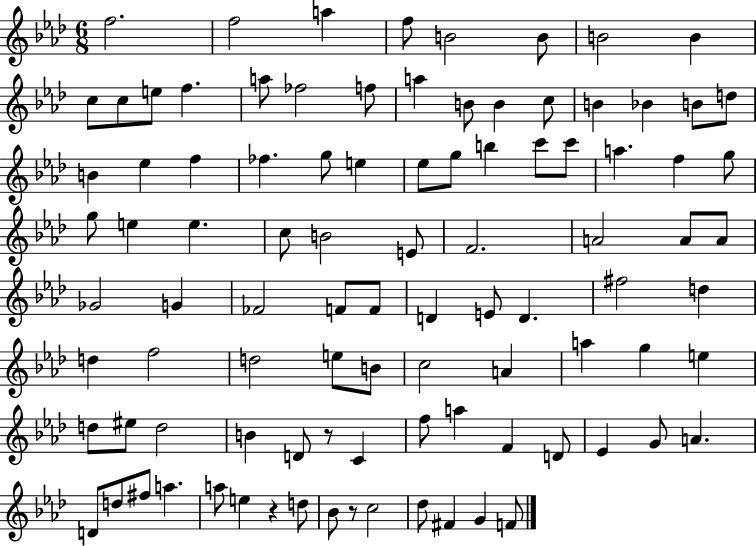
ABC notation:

X:1
T:
M:6/8
L:1/8
K:Ab
f6 | f4 =a2 | f =B4 =B | =B4 =B2 |
c c =e f3 | =a _f4 =f | =a2 =B =B2 c | =B2 _B2 =B =d |
=B2 e2 f2 | _f3 g =e2 | e g =b2 c' c' | =a3 f2 g |
g =e2 =e3 | c =B4 =E | F6 | =A4 =A =A |
_G4 =G2 | _F4 =F =F | =D2 =E =D3 | ^f4 =d2 |
=d2 f4 | =d4 =e =B | c4 =A2 | =a2 g2 =e2 |
=d ^e =d4 | =B2 =D z C2 | f =a2 F2 =D | E2 G =A3 |
=D =d ^f =a3 | =a =e2 z2 =d | B z c4 | d ^F2 G2 =F |]